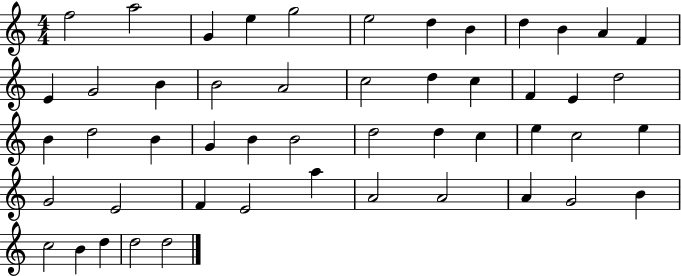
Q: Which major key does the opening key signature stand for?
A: C major